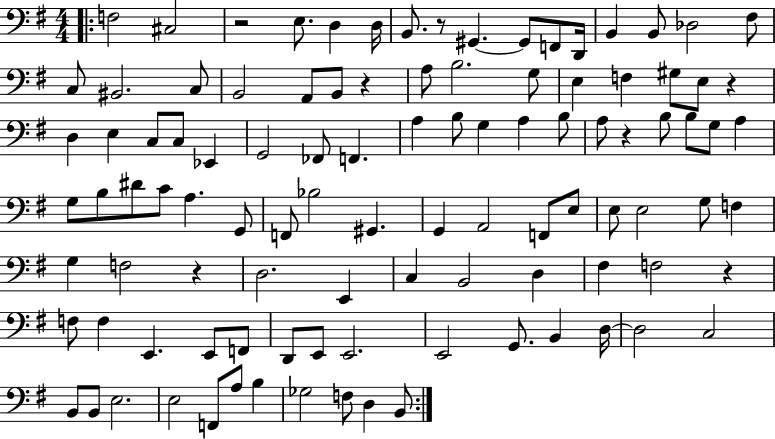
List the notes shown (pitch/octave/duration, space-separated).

F3/h C#3/h R/h E3/e. D3/q D3/s B2/e. R/e G#2/q. G#2/e F2/e D2/s B2/q B2/e Db3/h F#3/e C3/e B#2/h. C3/e B2/h A2/e B2/e R/q A3/e B3/h. G3/e E3/q F3/q G#3/e E3/e R/q D3/q E3/q C3/e C3/e Eb2/q G2/h Fb2/e F2/q. A3/q B3/e G3/q A3/q B3/e A3/e R/q B3/e B3/e G3/e A3/q G3/e B3/e D#4/e C4/e A3/q. G2/e F2/e Bb3/h G#2/q. G2/q A2/h F2/e E3/e E3/e E3/h G3/e F3/q G3/q F3/h R/q D3/h. E2/q C3/q B2/h D3/q F#3/q F3/h R/q F3/e F3/q E2/q. E2/e F2/e D2/e E2/e E2/h. E2/h G2/e. B2/q D3/s D3/h C3/h B2/e B2/e E3/h. E3/h F2/e A3/e B3/q Gb3/h F3/e D3/q B2/e